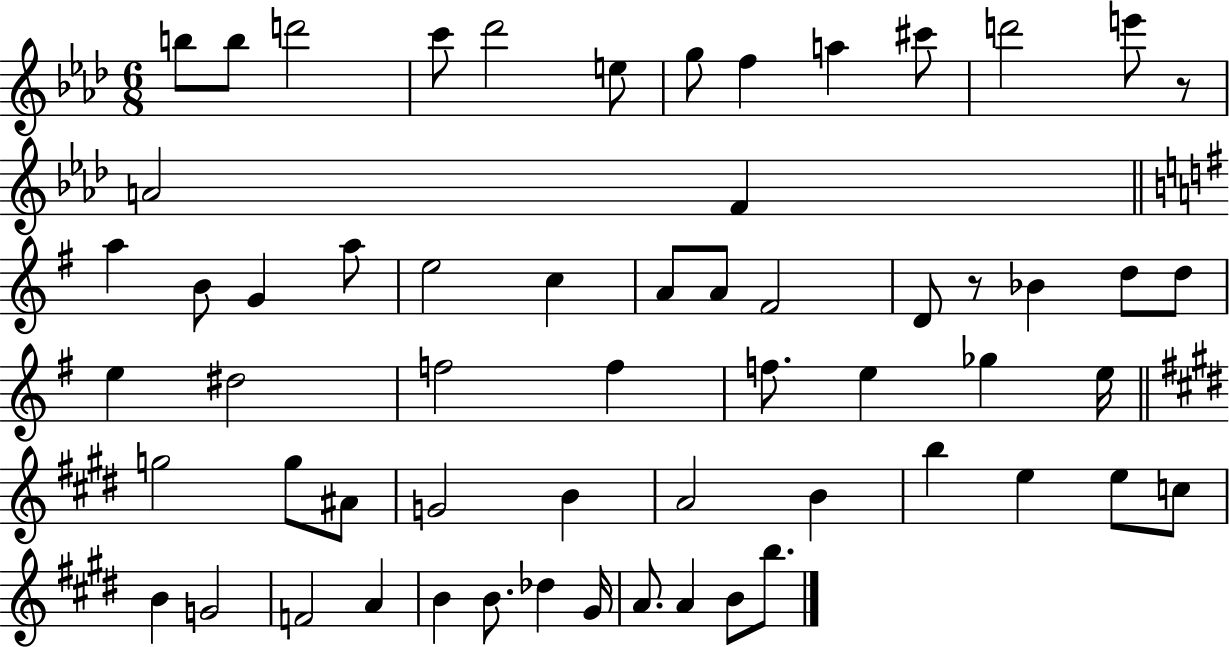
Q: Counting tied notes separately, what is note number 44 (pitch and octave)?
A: E5